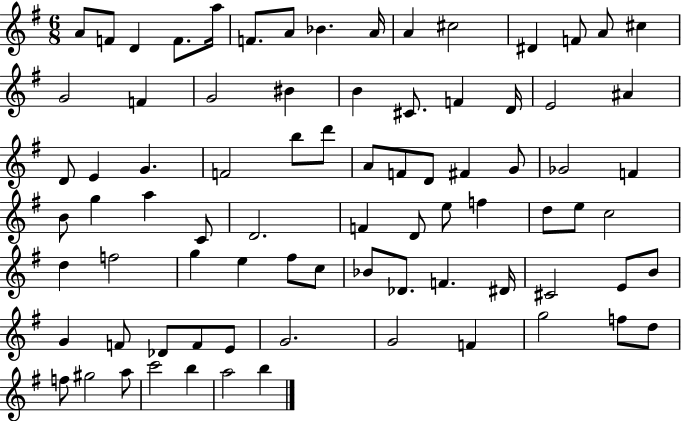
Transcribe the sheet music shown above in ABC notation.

X:1
T:
M:6/8
L:1/8
K:G
A =F D2 =F3/2 a/2 | =F3/2 A _B3 A/2 | A2 ^c4 | ^D2 =F A ^c2 |
G4 =F2 | G4 ^B2 | B2 ^C3/2 =F2 D/2 | E4 ^A2 |
D E2 G3 | =F4 b d' | A =F D ^F2 G | _G4 =F2 |
B g2 a2 C | D6 | =F2 D e =f2 | d e c4 |
d2 =f4 | g2 e2 f c | _B _D3/2 =F3 ^D/2 | ^C4 E B |
G2 =F _D =F E | G6 | G4 =F2 | g4 =f d |
=f ^g4 a | c'4 b2 | a4 b2 |]